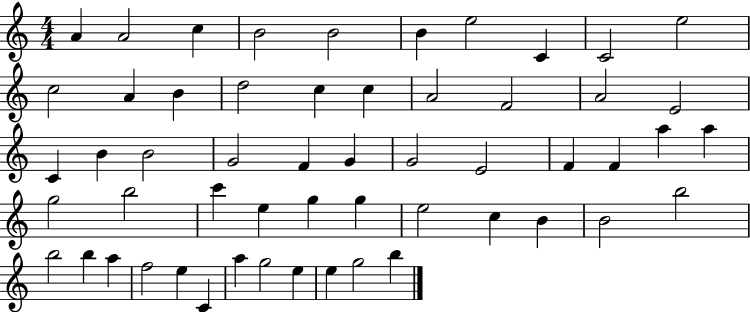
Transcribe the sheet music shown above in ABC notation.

X:1
T:
M:4/4
L:1/8
K:C
A2 A4 c2 | B4 B4 | B2 e4 C2 | C4 e4 |
c4 A2 B2 | d4 c2 c2 | A4 F4 | A4 E4 |
C2 B2 B4 | G4 F2 G2 | G4 E4 | F2 F2 a2 a2 |
g4 b4 | c'2 e2 g2 g2 | e4 c2 B2 | B4 b4 |
b4 b2 a2 | f4 e2 C2 | a2 g4 e2 | e2 g4 b2 |]